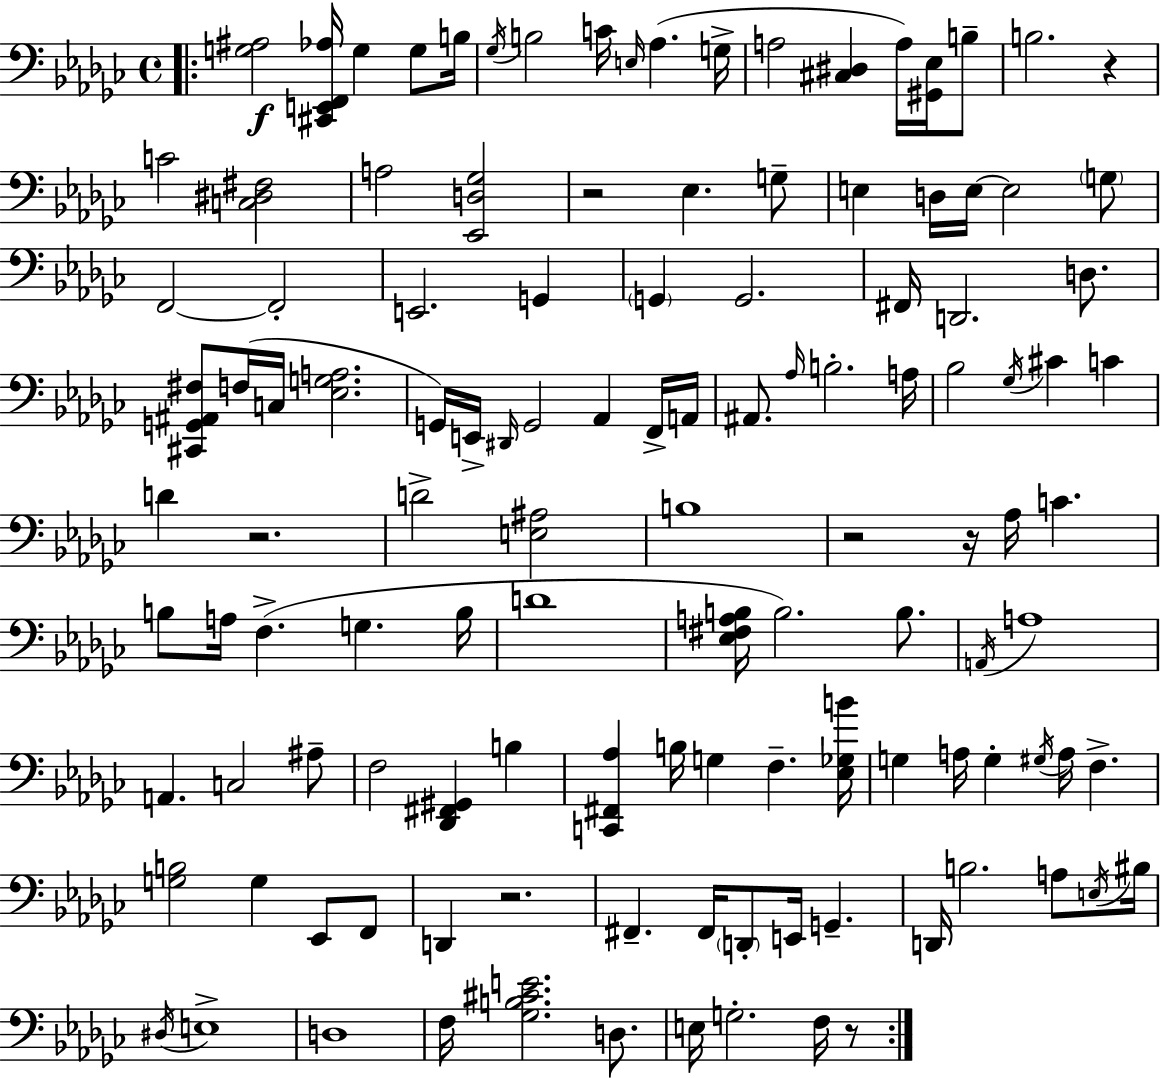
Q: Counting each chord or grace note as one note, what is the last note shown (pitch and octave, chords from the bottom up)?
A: F3